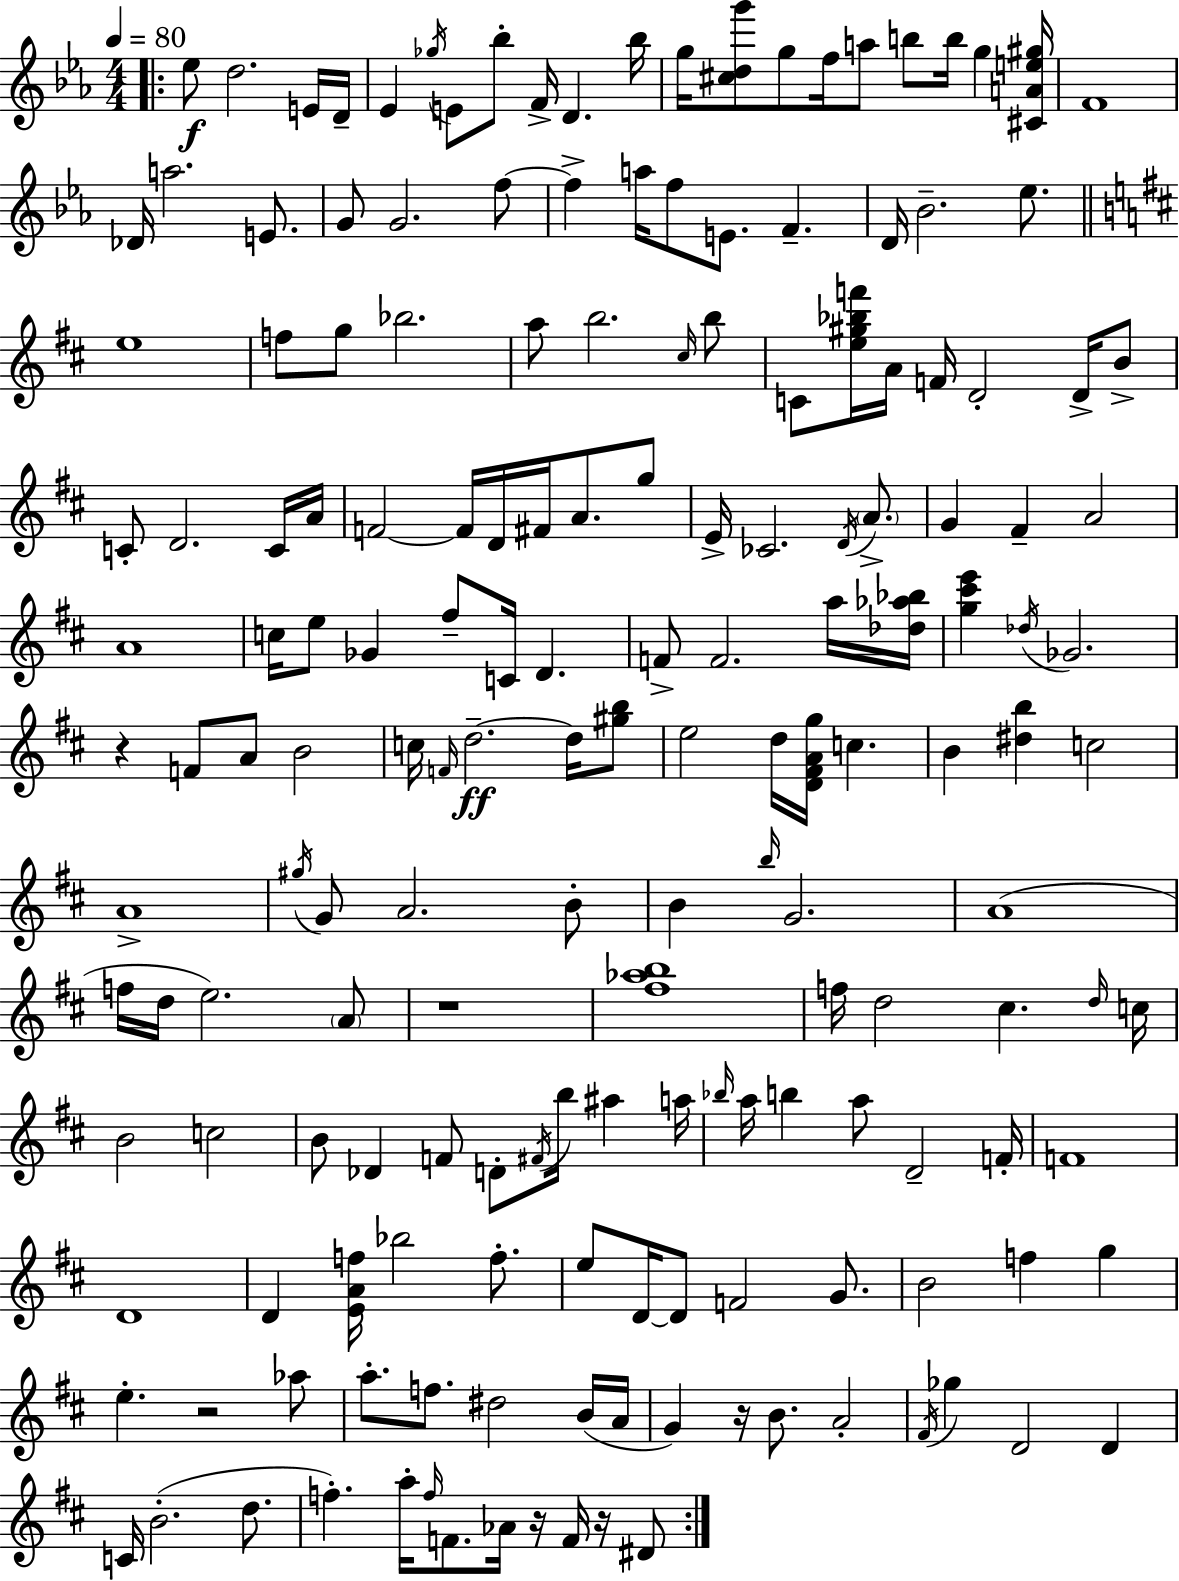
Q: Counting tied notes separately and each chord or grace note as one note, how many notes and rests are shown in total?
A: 175